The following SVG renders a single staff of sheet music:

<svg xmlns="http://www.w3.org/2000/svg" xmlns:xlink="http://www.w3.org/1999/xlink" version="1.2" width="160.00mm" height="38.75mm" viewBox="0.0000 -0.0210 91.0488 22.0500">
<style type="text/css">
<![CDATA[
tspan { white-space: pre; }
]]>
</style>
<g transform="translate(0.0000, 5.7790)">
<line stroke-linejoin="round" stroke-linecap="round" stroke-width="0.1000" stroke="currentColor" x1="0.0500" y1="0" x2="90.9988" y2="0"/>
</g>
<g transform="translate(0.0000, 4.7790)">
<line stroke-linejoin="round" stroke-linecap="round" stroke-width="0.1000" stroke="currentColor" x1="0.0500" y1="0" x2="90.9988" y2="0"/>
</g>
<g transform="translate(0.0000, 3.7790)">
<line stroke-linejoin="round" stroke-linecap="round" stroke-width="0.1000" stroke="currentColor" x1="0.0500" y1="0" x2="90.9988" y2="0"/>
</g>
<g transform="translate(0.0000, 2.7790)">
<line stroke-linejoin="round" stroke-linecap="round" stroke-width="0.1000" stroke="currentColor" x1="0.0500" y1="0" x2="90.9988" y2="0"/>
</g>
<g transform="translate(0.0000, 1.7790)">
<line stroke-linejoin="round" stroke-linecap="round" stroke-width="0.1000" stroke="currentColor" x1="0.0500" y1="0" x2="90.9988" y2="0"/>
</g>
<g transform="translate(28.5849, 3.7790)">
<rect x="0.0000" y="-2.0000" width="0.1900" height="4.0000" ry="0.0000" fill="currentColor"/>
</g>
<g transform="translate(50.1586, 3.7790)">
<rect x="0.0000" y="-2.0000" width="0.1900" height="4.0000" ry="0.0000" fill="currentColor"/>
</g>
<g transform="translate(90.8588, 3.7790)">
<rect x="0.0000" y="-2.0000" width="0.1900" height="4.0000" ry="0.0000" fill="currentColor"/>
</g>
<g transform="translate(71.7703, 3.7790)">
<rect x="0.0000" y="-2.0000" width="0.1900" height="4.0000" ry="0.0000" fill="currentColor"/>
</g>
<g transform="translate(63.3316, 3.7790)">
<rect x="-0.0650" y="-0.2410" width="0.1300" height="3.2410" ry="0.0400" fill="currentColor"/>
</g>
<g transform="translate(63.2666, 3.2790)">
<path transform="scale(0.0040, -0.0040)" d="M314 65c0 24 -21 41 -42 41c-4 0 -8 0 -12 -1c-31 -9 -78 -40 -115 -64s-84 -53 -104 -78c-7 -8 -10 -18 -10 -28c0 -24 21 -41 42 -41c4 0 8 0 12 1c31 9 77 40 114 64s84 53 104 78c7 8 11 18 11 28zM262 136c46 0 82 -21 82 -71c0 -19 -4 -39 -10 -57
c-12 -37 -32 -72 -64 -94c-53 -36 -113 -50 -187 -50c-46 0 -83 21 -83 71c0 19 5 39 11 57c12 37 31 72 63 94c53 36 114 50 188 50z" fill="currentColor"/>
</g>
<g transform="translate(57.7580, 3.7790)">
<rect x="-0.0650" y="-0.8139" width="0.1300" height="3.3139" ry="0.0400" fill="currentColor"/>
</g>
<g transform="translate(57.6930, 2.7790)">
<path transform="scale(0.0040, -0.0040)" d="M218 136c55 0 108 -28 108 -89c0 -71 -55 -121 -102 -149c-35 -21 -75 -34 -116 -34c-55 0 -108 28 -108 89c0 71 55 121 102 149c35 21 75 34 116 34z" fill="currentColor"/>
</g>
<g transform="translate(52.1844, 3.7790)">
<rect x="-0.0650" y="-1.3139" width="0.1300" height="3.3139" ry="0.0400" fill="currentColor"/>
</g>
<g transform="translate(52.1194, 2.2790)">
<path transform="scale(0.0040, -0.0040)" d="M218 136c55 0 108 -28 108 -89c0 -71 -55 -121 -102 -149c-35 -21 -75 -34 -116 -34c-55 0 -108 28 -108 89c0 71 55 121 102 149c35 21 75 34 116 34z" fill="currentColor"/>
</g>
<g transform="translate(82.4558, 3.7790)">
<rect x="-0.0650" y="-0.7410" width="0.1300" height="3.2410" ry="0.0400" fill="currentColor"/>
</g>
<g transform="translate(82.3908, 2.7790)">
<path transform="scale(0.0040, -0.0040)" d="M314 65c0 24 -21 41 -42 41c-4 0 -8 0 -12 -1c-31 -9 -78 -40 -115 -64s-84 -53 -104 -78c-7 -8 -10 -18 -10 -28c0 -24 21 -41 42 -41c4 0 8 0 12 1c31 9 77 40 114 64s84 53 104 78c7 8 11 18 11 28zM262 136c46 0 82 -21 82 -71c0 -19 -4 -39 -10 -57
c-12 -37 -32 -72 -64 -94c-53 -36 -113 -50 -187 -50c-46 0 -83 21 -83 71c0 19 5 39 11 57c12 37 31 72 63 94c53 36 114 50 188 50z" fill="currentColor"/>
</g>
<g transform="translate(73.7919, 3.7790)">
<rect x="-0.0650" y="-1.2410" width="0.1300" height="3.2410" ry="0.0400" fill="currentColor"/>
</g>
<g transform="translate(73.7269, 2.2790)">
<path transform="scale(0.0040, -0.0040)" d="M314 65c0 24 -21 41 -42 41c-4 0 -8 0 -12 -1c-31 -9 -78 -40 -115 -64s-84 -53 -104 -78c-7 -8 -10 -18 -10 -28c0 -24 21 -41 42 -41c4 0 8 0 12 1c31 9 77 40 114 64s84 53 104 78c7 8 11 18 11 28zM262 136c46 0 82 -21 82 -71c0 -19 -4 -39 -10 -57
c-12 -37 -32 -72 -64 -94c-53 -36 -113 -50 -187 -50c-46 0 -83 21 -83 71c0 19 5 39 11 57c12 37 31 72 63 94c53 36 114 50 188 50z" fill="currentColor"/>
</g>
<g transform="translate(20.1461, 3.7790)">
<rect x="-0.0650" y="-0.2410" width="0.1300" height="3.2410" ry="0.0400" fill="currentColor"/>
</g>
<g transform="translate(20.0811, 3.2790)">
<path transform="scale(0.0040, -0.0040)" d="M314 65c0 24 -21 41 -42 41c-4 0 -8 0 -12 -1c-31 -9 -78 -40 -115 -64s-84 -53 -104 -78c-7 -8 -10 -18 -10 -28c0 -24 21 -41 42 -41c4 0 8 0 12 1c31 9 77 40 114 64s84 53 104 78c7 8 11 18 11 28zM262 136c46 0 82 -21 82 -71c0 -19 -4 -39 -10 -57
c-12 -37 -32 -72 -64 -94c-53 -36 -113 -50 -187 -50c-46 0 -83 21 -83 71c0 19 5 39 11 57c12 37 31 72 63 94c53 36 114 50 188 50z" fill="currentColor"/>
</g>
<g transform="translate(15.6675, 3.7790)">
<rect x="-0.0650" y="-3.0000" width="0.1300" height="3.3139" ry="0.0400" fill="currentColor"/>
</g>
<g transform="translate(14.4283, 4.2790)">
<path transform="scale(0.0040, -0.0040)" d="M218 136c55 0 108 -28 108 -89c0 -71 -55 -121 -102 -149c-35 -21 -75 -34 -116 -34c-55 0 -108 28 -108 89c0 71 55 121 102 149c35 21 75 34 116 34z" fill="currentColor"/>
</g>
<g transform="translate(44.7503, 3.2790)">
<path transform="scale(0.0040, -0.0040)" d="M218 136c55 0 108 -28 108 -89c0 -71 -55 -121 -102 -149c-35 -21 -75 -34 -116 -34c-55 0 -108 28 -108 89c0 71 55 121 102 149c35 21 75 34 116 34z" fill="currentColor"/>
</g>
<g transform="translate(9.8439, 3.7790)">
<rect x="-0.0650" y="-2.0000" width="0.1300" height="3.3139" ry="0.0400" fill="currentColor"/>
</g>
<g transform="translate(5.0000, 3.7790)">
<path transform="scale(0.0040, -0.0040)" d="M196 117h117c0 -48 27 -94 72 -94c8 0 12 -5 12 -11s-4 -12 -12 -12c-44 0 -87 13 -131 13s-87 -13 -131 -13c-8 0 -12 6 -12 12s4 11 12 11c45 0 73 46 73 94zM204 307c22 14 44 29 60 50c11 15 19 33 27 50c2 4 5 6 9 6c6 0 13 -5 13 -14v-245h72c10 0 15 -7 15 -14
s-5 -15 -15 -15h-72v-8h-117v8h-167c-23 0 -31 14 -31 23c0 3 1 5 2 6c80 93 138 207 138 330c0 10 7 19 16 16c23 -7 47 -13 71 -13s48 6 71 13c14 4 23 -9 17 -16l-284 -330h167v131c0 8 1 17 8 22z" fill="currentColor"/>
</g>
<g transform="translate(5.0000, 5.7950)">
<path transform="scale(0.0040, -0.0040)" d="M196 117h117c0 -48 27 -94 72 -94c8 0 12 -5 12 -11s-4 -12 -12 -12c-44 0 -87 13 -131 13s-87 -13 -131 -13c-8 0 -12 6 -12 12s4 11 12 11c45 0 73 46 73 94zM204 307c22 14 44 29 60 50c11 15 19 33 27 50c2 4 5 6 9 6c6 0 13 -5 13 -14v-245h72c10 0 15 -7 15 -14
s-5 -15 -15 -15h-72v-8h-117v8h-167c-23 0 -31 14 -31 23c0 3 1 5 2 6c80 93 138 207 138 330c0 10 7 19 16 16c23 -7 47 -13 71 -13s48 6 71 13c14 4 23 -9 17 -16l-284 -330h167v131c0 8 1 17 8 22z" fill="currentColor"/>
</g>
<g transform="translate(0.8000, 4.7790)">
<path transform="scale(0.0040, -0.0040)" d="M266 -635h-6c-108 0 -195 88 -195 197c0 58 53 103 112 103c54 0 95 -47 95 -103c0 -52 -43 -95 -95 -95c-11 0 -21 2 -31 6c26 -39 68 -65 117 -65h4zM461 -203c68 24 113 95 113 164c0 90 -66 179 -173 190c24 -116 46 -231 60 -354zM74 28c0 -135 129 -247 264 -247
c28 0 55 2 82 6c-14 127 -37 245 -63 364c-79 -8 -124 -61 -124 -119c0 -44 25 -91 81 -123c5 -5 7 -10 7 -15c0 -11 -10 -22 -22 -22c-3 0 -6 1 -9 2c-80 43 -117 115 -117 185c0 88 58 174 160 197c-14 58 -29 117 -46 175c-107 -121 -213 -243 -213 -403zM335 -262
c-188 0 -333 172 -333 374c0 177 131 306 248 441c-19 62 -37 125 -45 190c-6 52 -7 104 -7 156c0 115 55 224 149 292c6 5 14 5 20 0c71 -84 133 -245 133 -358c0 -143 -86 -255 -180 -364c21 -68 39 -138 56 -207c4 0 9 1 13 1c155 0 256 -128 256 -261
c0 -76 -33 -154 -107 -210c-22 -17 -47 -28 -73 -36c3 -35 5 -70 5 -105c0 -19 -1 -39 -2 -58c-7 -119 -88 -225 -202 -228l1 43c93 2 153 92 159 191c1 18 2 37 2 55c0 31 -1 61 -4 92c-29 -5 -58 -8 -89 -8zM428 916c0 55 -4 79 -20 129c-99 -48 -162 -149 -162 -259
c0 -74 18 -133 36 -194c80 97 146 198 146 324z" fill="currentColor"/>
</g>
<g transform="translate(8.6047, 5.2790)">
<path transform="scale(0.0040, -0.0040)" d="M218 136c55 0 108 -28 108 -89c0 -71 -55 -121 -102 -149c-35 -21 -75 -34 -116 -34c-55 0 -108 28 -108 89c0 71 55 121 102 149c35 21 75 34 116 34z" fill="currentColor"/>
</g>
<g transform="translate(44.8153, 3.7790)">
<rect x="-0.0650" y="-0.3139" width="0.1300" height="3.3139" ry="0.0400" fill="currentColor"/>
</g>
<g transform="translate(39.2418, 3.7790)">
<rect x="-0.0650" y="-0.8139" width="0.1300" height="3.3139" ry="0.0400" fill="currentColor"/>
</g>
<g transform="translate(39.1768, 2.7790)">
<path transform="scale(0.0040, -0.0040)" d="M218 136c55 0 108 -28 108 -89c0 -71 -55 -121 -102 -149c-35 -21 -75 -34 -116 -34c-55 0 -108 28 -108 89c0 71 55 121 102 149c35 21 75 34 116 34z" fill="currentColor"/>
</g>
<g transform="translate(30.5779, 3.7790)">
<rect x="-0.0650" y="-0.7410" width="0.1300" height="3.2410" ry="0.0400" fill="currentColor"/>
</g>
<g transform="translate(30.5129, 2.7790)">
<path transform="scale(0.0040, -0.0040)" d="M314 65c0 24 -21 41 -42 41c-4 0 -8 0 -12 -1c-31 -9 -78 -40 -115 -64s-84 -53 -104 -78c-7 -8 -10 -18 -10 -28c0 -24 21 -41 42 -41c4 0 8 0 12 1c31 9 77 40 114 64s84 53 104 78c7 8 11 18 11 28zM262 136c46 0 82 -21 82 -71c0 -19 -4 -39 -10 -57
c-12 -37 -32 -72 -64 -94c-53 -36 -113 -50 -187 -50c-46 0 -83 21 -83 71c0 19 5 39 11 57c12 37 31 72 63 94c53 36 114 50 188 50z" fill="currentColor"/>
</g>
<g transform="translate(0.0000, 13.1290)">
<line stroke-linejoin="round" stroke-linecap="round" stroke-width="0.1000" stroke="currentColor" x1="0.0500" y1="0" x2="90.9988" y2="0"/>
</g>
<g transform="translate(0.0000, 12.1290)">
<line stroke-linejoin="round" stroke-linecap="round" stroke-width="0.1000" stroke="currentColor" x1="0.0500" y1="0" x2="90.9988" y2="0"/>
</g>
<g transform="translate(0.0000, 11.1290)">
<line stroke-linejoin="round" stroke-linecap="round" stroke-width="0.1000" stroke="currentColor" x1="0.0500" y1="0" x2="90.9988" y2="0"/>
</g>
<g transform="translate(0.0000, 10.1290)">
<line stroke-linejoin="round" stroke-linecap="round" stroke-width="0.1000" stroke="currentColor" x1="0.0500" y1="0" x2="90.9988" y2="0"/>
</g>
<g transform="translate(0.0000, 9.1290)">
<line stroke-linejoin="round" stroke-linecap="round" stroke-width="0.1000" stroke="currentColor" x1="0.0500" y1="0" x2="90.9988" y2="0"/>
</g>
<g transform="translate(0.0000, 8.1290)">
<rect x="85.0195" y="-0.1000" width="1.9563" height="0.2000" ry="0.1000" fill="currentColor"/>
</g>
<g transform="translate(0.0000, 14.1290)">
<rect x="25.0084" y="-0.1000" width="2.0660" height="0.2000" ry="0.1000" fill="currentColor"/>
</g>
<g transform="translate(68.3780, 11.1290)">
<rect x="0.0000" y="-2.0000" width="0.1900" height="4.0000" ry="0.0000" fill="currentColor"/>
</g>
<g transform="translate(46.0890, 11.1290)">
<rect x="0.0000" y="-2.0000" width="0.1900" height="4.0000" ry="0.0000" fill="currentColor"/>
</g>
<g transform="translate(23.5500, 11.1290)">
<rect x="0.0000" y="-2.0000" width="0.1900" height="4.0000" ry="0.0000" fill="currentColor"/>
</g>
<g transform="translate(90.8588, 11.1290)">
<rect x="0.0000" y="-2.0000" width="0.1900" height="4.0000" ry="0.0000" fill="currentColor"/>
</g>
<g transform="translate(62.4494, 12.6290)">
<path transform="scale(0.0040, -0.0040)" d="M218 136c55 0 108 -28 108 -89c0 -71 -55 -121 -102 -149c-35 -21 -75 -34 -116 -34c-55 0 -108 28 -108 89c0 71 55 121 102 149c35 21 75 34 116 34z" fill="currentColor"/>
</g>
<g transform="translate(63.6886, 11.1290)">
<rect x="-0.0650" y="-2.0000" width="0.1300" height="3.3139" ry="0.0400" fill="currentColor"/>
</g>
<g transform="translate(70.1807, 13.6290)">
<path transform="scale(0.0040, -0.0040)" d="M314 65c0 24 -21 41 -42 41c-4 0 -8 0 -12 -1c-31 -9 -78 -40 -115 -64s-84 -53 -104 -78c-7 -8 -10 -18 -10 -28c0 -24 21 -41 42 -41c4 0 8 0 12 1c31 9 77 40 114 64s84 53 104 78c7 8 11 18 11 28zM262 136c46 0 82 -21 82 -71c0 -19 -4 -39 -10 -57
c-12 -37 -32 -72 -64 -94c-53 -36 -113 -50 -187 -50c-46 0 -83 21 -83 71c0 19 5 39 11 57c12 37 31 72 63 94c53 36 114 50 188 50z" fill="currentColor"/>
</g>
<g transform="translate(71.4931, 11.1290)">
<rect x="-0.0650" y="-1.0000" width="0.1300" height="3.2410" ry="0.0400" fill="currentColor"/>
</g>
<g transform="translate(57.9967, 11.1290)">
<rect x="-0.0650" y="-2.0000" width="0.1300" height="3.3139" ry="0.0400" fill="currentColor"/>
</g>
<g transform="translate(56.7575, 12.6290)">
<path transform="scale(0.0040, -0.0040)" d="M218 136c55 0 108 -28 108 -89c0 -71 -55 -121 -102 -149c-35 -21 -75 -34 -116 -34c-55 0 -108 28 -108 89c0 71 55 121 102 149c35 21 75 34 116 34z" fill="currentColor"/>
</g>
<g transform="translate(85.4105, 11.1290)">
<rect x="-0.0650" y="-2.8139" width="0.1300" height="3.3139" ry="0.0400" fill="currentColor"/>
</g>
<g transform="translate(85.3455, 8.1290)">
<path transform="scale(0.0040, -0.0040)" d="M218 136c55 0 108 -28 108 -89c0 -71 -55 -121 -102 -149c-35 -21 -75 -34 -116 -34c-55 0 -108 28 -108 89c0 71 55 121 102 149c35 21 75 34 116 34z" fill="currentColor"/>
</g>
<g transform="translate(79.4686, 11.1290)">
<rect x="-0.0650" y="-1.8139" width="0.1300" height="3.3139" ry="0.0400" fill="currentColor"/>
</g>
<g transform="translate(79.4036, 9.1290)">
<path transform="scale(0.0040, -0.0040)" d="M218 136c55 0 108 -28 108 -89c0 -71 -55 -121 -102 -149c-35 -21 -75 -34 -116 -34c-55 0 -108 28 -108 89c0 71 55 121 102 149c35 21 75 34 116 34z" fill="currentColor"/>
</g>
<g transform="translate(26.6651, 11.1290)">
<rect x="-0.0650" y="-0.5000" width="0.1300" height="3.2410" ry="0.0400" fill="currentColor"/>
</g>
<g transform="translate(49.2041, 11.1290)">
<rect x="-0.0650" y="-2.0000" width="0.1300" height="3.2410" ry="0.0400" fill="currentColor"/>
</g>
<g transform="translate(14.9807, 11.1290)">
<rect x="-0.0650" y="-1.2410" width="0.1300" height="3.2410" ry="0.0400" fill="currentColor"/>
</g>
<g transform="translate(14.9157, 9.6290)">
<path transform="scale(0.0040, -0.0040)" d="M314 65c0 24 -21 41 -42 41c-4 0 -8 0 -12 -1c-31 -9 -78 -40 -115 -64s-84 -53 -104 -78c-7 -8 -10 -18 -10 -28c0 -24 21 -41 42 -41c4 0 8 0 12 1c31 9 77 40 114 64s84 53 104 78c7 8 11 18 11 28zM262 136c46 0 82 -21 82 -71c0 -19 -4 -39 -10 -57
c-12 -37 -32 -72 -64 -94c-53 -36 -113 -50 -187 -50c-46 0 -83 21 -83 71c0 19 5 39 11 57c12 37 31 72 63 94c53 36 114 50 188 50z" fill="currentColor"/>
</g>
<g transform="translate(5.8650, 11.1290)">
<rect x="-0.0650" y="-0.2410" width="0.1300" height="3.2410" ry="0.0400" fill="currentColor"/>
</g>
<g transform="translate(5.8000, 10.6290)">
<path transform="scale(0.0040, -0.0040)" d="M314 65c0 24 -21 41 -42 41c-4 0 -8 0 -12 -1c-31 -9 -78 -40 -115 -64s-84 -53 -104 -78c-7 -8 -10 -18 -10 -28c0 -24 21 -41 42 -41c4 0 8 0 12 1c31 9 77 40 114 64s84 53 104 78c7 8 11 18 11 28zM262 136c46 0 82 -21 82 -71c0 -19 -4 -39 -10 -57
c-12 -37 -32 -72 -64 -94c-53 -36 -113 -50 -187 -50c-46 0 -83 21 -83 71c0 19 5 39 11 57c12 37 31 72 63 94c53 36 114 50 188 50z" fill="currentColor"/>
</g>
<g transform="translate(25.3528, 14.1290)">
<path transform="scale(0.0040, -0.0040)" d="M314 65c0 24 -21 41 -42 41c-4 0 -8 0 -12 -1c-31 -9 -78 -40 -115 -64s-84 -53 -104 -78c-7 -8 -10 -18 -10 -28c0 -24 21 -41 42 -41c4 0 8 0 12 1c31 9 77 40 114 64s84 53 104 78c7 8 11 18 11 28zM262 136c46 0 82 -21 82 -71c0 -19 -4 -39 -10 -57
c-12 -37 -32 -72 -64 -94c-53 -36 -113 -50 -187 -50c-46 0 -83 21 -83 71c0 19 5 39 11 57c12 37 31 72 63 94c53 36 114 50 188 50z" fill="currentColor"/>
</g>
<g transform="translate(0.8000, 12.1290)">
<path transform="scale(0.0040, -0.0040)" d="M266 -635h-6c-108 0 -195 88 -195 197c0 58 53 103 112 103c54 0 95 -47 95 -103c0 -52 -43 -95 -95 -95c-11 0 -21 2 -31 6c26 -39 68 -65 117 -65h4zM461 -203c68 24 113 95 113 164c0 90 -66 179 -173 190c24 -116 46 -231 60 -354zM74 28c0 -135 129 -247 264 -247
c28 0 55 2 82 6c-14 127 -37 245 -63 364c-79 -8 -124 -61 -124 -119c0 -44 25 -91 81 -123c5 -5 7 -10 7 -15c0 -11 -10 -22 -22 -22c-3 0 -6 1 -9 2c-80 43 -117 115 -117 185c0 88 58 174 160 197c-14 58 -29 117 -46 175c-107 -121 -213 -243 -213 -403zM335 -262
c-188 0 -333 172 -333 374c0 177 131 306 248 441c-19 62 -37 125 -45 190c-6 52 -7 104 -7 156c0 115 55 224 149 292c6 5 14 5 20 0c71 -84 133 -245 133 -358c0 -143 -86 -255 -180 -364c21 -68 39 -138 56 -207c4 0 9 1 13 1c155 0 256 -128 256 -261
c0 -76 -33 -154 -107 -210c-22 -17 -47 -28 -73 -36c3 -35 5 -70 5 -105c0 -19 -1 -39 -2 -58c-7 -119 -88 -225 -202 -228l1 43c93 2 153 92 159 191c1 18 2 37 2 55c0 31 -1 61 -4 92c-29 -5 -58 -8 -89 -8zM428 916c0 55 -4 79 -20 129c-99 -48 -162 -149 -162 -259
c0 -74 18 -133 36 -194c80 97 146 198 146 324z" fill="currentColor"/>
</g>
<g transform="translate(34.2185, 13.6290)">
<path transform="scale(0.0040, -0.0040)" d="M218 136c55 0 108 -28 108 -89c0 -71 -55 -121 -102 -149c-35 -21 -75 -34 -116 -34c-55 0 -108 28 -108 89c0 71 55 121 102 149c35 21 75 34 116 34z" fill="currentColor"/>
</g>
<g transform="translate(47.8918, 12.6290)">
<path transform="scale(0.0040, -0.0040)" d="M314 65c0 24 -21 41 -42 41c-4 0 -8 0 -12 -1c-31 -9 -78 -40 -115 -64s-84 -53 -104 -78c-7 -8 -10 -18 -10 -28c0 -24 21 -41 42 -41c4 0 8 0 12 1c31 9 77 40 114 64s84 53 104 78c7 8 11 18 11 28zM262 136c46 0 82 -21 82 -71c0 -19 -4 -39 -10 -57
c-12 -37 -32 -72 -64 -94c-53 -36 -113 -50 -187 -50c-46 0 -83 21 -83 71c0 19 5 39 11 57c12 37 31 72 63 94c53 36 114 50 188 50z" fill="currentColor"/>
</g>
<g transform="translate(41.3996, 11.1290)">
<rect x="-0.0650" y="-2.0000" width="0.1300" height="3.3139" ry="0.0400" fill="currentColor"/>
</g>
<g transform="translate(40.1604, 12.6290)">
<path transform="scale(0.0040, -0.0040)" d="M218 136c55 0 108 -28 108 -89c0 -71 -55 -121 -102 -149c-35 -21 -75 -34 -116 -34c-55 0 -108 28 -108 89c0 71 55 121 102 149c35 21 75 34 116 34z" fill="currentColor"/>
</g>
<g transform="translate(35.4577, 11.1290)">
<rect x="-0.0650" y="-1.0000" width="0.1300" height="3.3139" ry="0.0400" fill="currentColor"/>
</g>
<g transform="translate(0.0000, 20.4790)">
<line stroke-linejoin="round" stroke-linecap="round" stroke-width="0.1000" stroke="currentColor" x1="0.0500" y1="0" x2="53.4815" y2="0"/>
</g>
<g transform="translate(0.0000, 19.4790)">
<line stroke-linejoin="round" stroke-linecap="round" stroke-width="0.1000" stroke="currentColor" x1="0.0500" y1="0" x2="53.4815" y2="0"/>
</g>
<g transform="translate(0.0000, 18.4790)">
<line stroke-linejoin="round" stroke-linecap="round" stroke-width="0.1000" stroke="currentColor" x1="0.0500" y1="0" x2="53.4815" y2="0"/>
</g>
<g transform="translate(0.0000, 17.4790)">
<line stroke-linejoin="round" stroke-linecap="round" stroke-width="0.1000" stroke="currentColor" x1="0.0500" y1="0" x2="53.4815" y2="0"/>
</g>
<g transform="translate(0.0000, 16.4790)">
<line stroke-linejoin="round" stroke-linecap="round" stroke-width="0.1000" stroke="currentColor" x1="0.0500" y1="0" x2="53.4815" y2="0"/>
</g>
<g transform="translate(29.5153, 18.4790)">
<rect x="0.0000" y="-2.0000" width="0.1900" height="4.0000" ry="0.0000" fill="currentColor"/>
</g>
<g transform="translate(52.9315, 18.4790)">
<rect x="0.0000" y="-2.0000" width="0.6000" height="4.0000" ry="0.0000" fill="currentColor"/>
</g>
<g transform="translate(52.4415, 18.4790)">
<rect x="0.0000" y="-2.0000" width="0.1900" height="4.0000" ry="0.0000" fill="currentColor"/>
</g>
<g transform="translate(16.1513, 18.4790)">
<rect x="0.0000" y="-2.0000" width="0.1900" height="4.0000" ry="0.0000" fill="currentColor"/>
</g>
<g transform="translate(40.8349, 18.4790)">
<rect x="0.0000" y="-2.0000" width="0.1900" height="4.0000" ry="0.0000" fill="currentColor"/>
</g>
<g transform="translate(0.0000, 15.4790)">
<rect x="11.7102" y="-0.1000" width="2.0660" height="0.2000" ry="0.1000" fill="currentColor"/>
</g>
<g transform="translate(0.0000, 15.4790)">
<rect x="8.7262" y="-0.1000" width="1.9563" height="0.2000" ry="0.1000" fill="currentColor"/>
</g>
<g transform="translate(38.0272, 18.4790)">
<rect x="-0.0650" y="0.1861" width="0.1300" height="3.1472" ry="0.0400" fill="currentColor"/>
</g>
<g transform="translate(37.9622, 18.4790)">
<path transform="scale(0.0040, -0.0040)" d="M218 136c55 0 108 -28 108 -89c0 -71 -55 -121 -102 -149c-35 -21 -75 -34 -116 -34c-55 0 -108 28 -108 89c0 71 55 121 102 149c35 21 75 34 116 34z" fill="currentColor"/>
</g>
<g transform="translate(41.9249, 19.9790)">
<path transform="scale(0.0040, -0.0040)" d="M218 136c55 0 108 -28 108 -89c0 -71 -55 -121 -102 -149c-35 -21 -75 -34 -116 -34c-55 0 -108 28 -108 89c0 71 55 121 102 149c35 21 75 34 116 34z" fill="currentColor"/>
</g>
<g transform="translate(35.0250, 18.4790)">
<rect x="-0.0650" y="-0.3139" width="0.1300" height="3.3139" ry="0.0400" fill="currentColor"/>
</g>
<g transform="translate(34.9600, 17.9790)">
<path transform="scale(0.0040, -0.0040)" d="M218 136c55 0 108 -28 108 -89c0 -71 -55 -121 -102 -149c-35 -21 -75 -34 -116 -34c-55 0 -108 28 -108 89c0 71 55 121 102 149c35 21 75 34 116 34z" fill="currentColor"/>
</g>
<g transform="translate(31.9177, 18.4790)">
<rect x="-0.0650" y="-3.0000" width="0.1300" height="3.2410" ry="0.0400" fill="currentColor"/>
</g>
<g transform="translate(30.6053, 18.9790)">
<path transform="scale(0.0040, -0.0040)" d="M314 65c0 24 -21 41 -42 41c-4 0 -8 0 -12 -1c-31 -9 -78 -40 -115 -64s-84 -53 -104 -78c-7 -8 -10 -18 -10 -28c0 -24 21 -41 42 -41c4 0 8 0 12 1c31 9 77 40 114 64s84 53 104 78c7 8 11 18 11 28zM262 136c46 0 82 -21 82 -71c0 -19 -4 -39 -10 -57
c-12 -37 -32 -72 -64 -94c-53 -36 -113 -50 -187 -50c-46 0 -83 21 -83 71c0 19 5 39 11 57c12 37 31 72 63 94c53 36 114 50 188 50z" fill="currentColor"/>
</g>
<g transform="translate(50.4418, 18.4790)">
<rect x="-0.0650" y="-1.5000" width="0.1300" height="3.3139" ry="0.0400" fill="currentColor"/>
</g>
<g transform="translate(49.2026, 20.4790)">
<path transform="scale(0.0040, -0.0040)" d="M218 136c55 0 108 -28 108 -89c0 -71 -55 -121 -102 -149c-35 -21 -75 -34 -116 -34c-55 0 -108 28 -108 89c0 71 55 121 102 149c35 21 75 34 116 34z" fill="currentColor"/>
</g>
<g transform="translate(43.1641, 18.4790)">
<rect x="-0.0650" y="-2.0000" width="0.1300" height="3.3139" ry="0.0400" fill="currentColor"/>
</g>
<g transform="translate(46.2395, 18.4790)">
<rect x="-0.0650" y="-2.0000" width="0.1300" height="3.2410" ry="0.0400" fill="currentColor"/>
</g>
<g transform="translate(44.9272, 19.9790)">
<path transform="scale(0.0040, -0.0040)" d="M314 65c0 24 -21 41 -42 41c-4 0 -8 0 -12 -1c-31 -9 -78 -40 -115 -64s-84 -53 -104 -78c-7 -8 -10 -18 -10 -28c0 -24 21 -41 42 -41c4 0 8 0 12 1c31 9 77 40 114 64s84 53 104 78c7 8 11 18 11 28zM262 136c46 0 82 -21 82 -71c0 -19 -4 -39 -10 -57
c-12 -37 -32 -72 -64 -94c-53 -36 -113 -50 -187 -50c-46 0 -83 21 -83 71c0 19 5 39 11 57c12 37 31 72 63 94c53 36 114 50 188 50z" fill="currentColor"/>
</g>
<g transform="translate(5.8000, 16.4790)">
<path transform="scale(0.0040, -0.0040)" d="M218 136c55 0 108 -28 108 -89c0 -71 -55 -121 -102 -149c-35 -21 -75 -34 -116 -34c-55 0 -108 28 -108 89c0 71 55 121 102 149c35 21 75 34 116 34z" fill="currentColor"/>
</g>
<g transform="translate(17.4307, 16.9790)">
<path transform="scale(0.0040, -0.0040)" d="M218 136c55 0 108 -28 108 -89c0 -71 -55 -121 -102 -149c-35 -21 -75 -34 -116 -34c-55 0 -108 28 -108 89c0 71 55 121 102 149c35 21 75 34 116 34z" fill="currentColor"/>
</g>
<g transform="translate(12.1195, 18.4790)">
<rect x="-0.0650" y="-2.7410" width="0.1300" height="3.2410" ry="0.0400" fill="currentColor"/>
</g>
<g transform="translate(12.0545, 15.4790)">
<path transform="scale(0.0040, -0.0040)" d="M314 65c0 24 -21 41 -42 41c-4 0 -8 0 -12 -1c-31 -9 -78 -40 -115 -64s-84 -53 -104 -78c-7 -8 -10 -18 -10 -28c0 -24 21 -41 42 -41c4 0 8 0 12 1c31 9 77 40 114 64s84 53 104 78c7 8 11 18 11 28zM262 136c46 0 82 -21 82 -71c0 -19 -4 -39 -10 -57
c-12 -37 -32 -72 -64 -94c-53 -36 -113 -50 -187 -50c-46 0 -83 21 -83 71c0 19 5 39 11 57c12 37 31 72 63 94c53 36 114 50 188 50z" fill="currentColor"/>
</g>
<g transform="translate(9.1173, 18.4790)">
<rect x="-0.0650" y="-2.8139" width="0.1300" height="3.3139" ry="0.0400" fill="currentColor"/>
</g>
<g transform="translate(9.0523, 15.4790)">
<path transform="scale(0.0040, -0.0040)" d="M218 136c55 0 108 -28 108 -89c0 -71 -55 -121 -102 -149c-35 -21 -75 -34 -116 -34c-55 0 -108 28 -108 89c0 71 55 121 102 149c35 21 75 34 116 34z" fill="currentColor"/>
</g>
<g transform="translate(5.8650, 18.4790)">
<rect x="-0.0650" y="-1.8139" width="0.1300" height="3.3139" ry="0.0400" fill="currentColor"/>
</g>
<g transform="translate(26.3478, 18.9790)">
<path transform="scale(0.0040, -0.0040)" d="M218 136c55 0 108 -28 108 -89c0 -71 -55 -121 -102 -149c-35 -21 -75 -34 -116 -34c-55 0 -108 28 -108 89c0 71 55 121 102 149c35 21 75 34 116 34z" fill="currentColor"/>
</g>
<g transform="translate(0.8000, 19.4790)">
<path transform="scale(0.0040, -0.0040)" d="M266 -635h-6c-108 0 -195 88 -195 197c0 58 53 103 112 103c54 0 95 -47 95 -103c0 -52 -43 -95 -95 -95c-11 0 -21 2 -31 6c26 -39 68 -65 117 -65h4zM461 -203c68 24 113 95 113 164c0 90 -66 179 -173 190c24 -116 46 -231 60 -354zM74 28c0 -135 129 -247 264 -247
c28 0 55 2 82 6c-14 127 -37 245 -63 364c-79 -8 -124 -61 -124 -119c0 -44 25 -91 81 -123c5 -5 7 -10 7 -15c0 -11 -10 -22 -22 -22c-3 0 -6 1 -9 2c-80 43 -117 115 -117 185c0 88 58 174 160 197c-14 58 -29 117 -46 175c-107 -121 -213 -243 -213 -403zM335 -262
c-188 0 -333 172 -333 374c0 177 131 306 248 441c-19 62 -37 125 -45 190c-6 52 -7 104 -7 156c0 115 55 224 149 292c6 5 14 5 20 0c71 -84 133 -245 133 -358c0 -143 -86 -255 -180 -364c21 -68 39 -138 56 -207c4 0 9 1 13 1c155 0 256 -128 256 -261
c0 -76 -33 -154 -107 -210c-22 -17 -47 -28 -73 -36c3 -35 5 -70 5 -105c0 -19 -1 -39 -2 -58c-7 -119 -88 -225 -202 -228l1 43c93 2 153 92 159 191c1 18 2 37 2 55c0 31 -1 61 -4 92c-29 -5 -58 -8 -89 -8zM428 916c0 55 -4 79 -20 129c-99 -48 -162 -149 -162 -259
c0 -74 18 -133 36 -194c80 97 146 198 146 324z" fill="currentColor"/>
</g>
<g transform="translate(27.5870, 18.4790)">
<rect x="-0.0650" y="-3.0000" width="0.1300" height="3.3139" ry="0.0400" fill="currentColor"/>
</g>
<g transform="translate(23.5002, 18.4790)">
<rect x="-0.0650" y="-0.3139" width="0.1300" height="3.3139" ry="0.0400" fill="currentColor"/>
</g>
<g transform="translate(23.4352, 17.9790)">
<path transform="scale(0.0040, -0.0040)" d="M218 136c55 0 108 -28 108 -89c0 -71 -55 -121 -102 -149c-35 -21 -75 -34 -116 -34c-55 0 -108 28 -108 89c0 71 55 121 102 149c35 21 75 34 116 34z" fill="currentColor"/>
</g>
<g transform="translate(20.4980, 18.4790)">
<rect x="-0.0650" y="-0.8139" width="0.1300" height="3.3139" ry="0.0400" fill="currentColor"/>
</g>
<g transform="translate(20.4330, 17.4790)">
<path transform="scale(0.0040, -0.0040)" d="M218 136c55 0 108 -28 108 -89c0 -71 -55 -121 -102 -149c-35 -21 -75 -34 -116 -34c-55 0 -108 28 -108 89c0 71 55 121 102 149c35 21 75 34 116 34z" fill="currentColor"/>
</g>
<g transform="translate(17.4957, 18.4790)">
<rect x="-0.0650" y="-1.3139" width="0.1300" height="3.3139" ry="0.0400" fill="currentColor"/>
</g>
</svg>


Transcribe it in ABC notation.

X:1
T:
M:4/4
L:1/8
K:C
F2 A2 c4 | d4 d2 c2 | e2 d2 c4 | e4 d4 |
c4 e4 | C4 D2 F2 | F4 F2 F2 | D4 f2 a2 |
f2 a2 a4 | e2 d2 c2 A2 | A4 c2 B2 | F2 F4 E2 |]